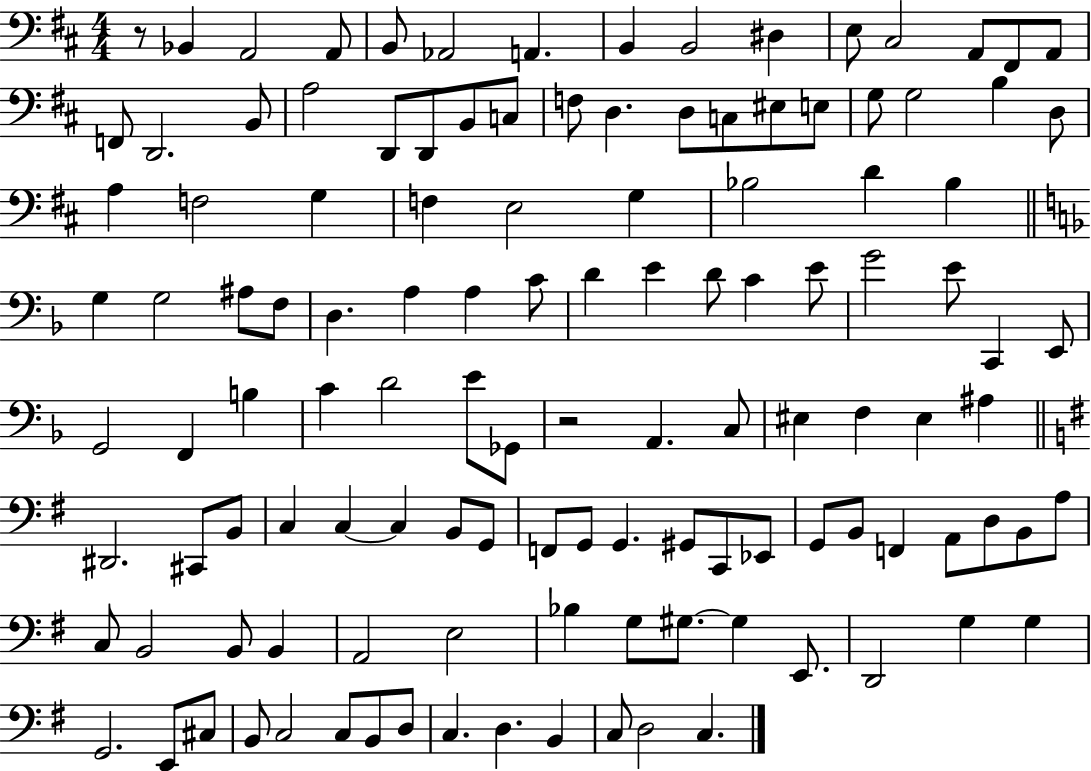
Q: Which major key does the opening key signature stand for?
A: D major